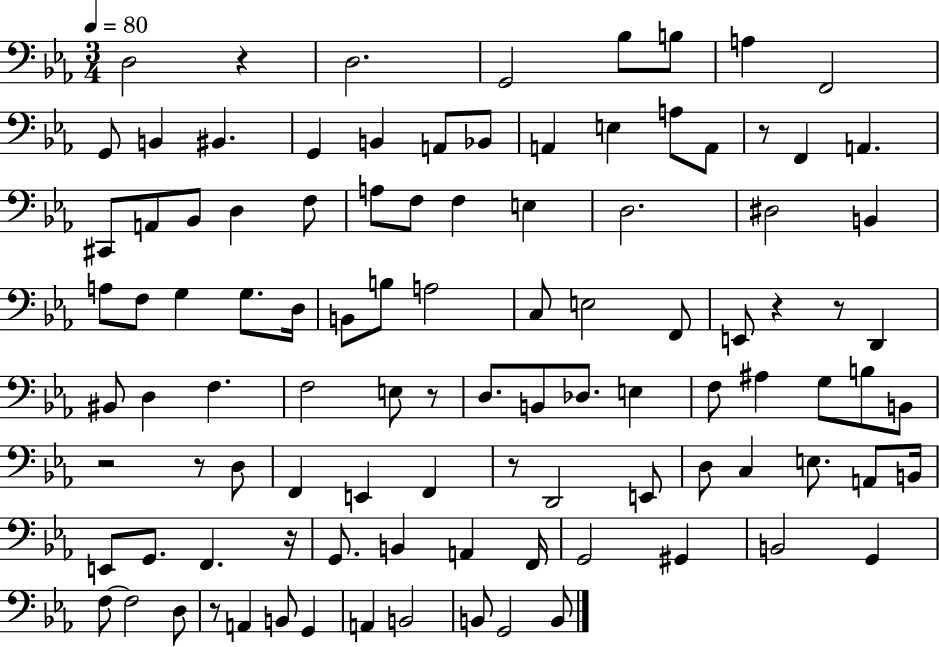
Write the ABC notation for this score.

X:1
T:
M:3/4
L:1/8
Q:1/4=80
K:Eb clef=bass
D,4 z2 | D,6 | G,,4 B, =B, | =A,2 F,,4 |
G,, =B,,2 ^B,,3 | G,,2 =B,,2 =A,, _B,, | =A,,2 =E,2 =A, =A,, | z F,,2 =A,,3 |
^C,, =A,, B,, D,2 F, | =A, F, F,2 =E,2 | D,6 | ^D,4 =B,,2 |
=A, F, G,2 G,3/2 D,/2 | =B,, =B, =A,4 | C, =E,4 F,, | =E,, z2 z D,,2 |
^B,, D,2 F,3 | F,4 =E, z | D,3/2 =B,, _D,3/2 =E,2 | F, ^A,2 G, =B, =B,, |
z4 z D, | F,,2 =E,,2 F,,2 | z D,,4 =E,, | D, C,2 =E,3/2 =A,, =B,,/2 |
=E,, G,,3/2 F,,3 z/2 | G,,3/2 =B,,2 =A,,2 F,,/2 | G,,4 ^G,,2 | =B,,4 G,,2 |
F,- F,4 D, | z =A,,2 =B,, G,,2 | =A,,2 =B,,4 | =B,, G,,4 =B,, |]